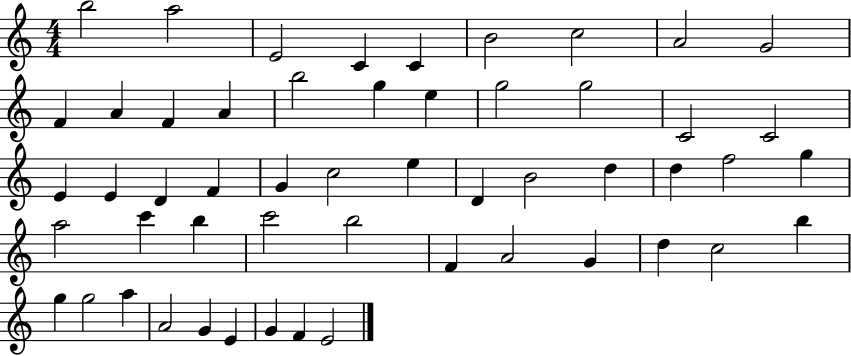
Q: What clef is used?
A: treble